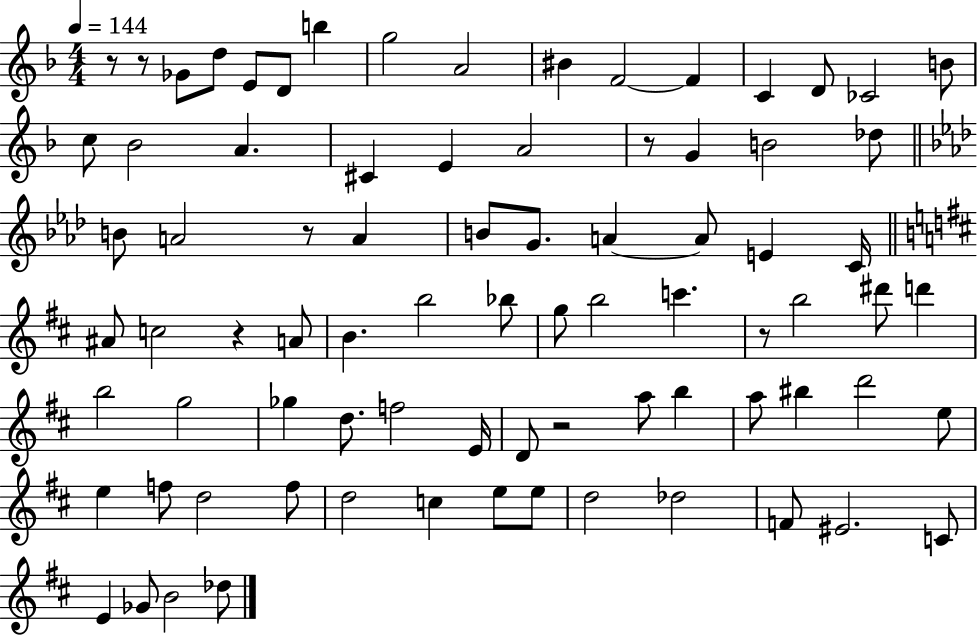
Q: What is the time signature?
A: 4/4